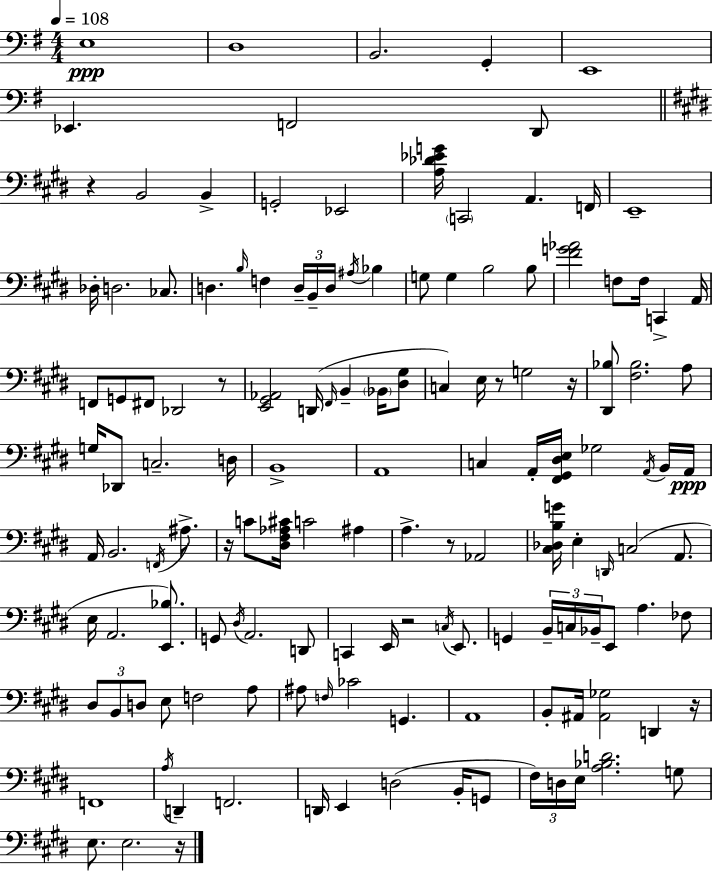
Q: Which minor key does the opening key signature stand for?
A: E minor